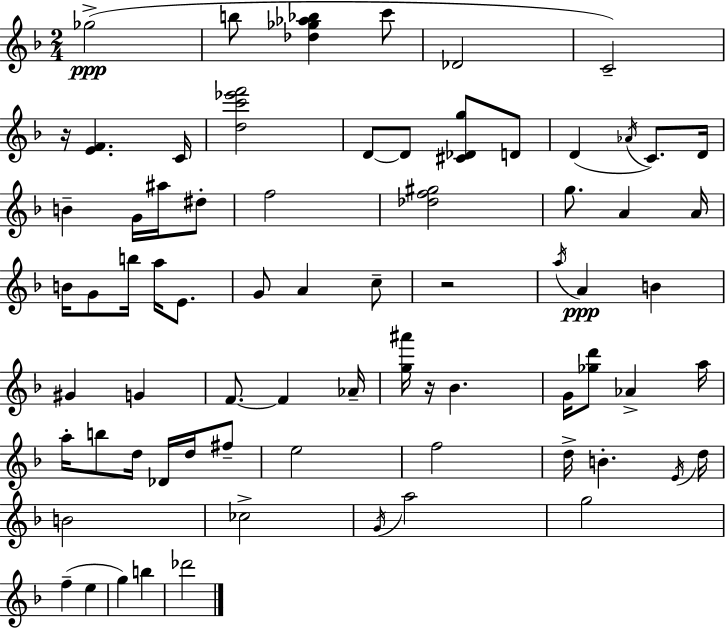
X:1
T:
M:2/4
L:1/8
K:F
(!ppp!!accent!_g4 | =b [_d_g_a_b]2 c' | _D4 | !tenuto!C4) |
z/2 [EF]3 C/2 | [dc'_e'f']4 | D- D [^C_Dg] =D | (D2 {/_A/2} C3/2) D/2 |
!tenuto!=B2 G/2 ^a/2 .^d | f4 | [_df^g]4 | g3/2 A2 A/2 |
=B/2 G =b/2 a/2 E3/2 | G A2 !tenuto!c | z4 | {/a/2} !ppp!A2 =B2 |
^G2 =G2 | F3/2- F2 !tenuto!_A/2 | [g^a']/2 z/2 B3 | G/2 [_gd'] !accent!_A2 =a/2 |
.a/2 =b d/2 _D/2 =d/2 !tenuto!^f | e4 | f4 | !accent!d/2 .=B3 {/E/2} d/2 |
=B4 | !accent!_c4 | {/G/2} a4 | g4 |
(!tenuto!f2 e2 | g2) =b2 | _d'4 |]